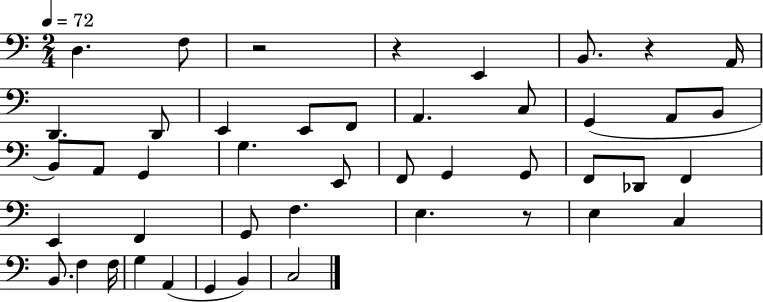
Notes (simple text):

D3/q. F3/e R/h R/q E2/q B2/e. R/q A2/s D2/q. D2/e E2/q E2/e F2/e A2/q. C3/e G2/q A2/e B2/e B2/e A2/e G2/q G3/q. E2/e F2/e G2/q G2/e F2/e Db2/e F2/q E2/q F2/q G2/e F3/q. E3/q. R/e E3/q C3/q B2/e. F3/q F3/s G3/q A2/q G2/q B2/q C3/h